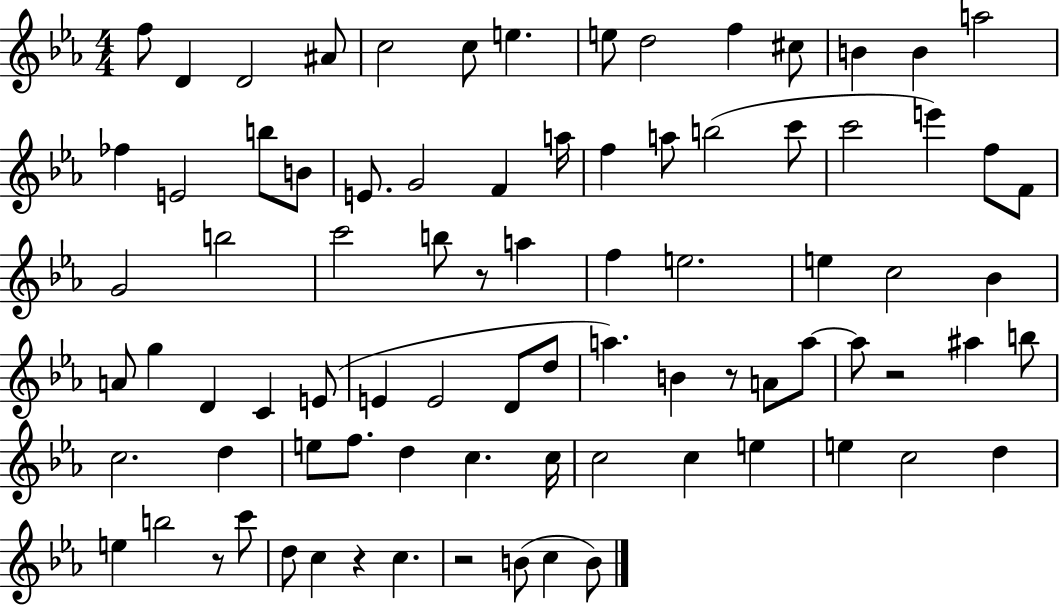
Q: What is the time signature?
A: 4/4